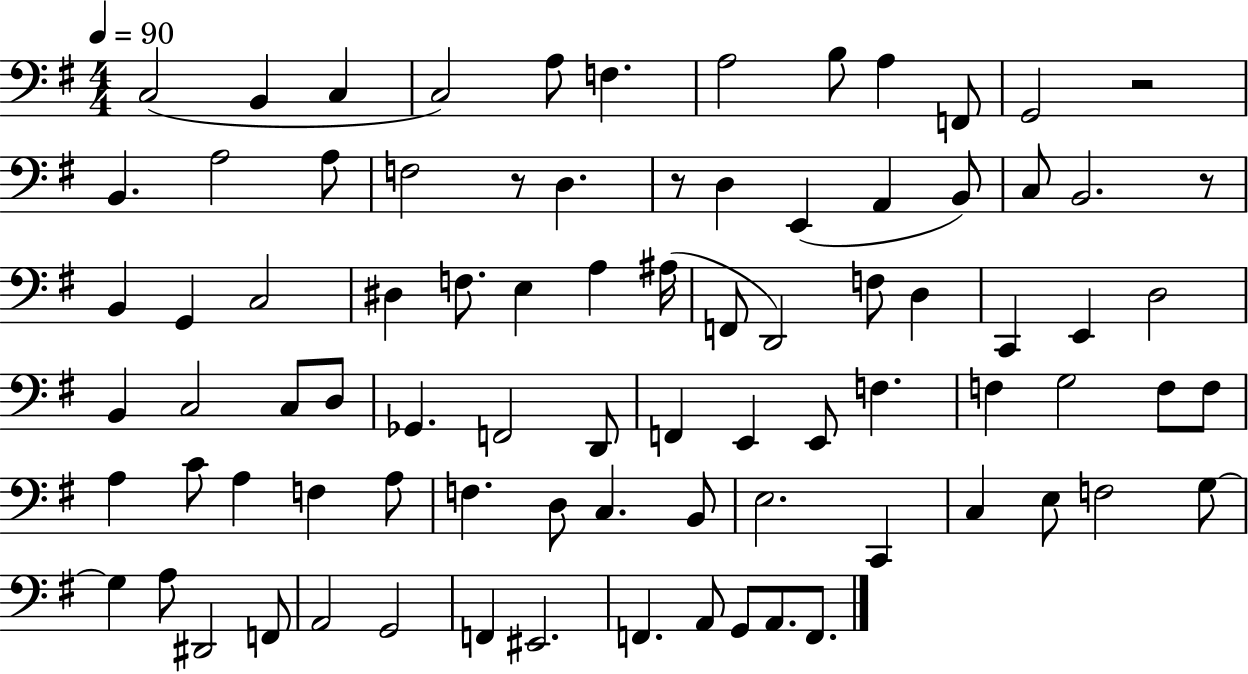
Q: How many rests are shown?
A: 4